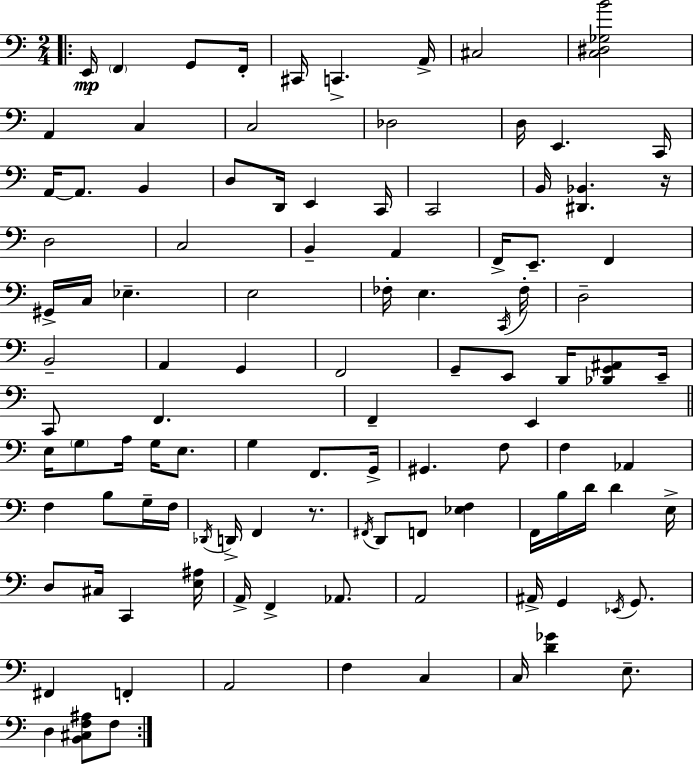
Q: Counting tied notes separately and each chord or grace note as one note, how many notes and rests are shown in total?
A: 108